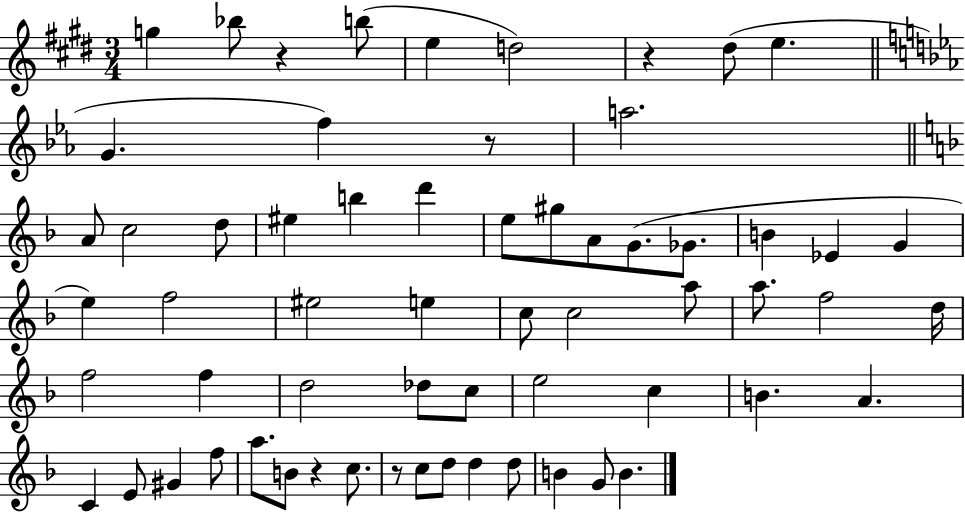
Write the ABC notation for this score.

X:1
T:
M:3/4
L:1/8
K:E
=g2 _b z2 (=b | e2 =d4) | z2 (d e3 ||
K:Eb
G3 f2) z | =a6 ||
K:Dm
A c4 d | ^e2 =b2 d'2 | e ^g A (=G3/2 _G3/2 | =B2 _E2 G2 |
e2) f4 | ^e4 =e2 | c c4 a | a3/2 f4 d/2 |
f4 f2 | d4 _d c | e4 c2 | =B3 A3 |
C2 E ^G2 f | a3/2 =B z2 c3/2 | z c d d2 d | =B2 G =B3 |]